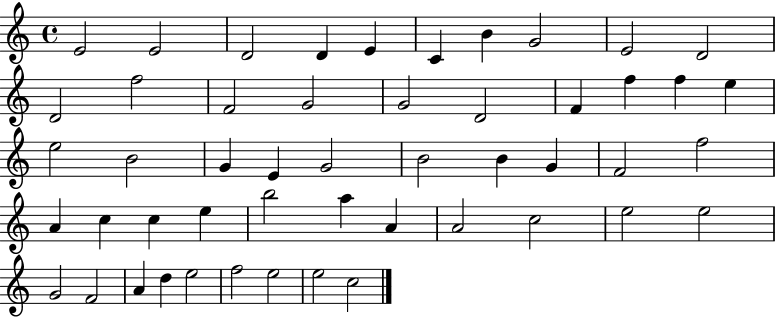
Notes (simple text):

E4/h E4/h D4/h D4/q E4/q C4/q B4/q G4/h E4/h D4/h D4/h F5/h F4/h G4/h G4/h D4/h F4/q F5/q F5/q E5/q E5/h B4/h G4/q E4/q G4/h B4/h B4/q G4/q F4/h F5/h A4/q C5/q C5/q E5/q B5/h A5/q A4/q A4/h C5/h E5/h E5/h G4/h F4/h A4/q D5/q E5/h F5/h E5/h E5/h C5/h